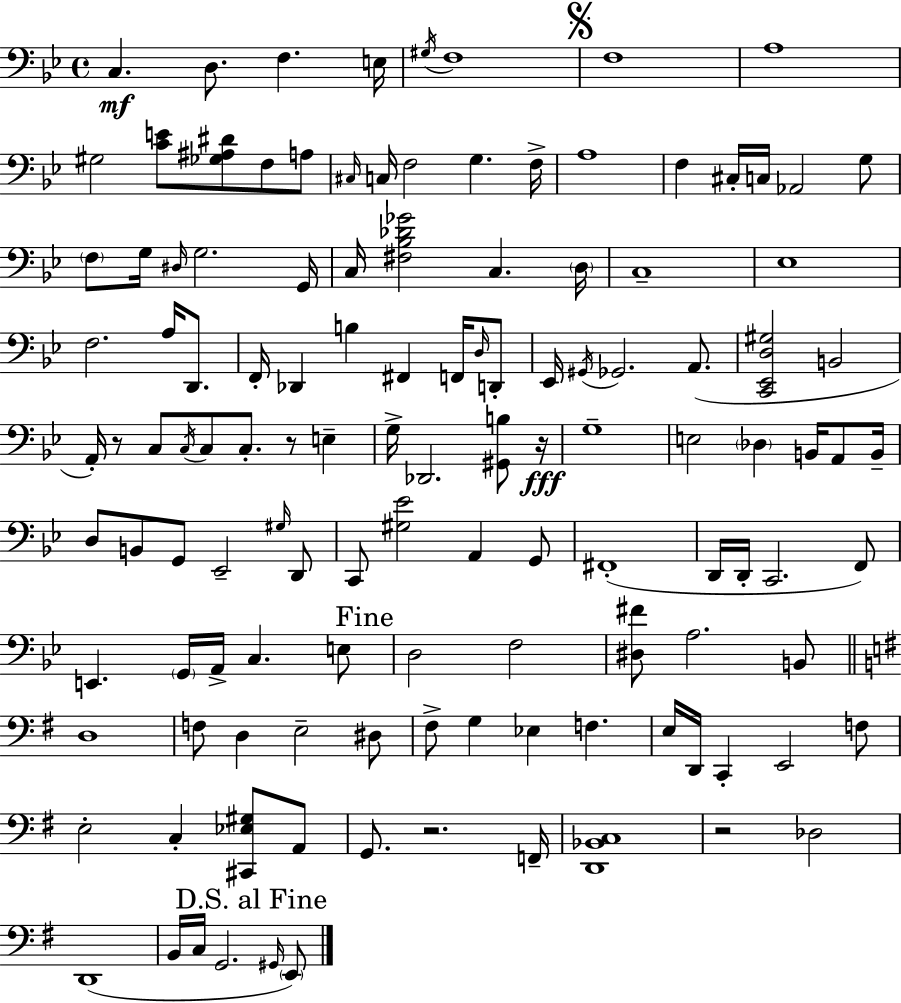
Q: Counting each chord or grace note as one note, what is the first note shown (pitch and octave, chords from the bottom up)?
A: C3